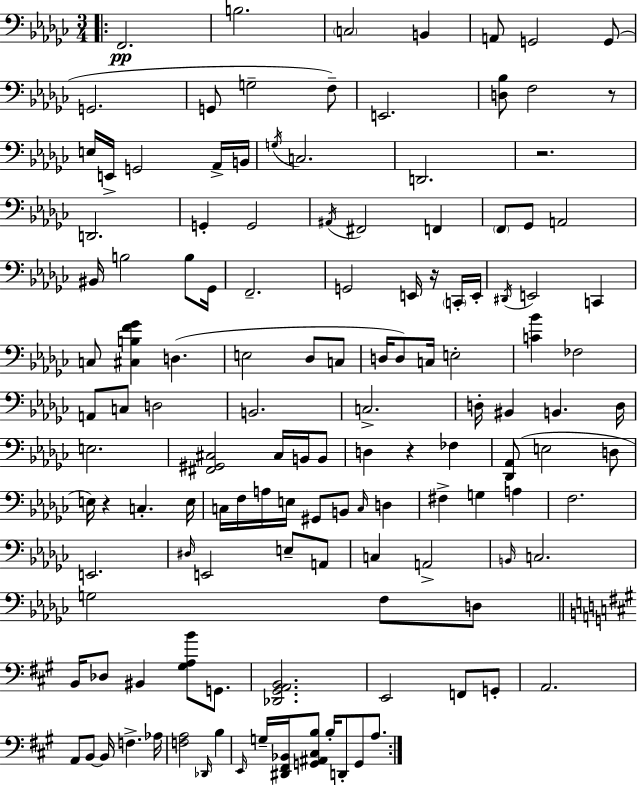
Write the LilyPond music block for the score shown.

{
  \clef bass
  \numericTimeSignature
  \time 3/4
  \key ees \minor
  \repeat volta 2 { \bar ".|:" f,2.\pp | b2. | \parenthesize c2 b,4 | a,8 g,2 g,8( | \break g,2. | g,8 g2-- f8--) | e,2. | <d bes>8 f2 r8 | \break e16 e,16-> g,2 aes,16-> b,16 | \acciaccatura { g16 } c2. | d,2. | r2. | \break d,2. | g,4-. g,2 | \acciaccatura { ais,16 } fis,2 f,4 | \parenthesize f,8 ges,8 a,2 | \break bis,16 b2 b8 ges,16 | f,2.-- | g,2 e,16 r16 \parenthesize c,16-. e,16-. | \acciaccatura { dis,16 } e,2 c,4 | \break c8 <cis b f' ges'>4 d4.( | e2 des8 c8 | d16 d8) c16 e2-. | <c' bes'>4 fes2 | \break a,8 c8 d2 | b,2. | c2.-> | d16-. bis,4 b,4. d16 | \break e2. | <fis, gis, cis>2 cis16 b,16 b,8 | d4 r4 fes4 | <des, aes,>8( e2 d8 | \break e16) r4 c4.-. e16 | c16 f16 a16 e16 gis,8 b,8 \grace { c16 } d4 | fis4-> g4 a4 | f2. | \break e,2. | \grace { dis16 } e,2 e8-- a,8 | c4 a,2-> | \grace { b,16 } c2. | \break g2 f8 d8 | \bar "||" \break \key a \major b,16 des8 bis,4 <gis a b'>8 g,8. | <des, gis, a, b,>2. | e,2 f,8 g,8-. | a,2. | \break a,8 b,8~ b,16 f4.-> aes16 | <f a>2 \grace { des,16 } b4 | \grace { e,16 } g16-- <dis, fis, bes,>16 <g, ais, cis b>8 b16-. d,8-. g,8 a8. | }
}